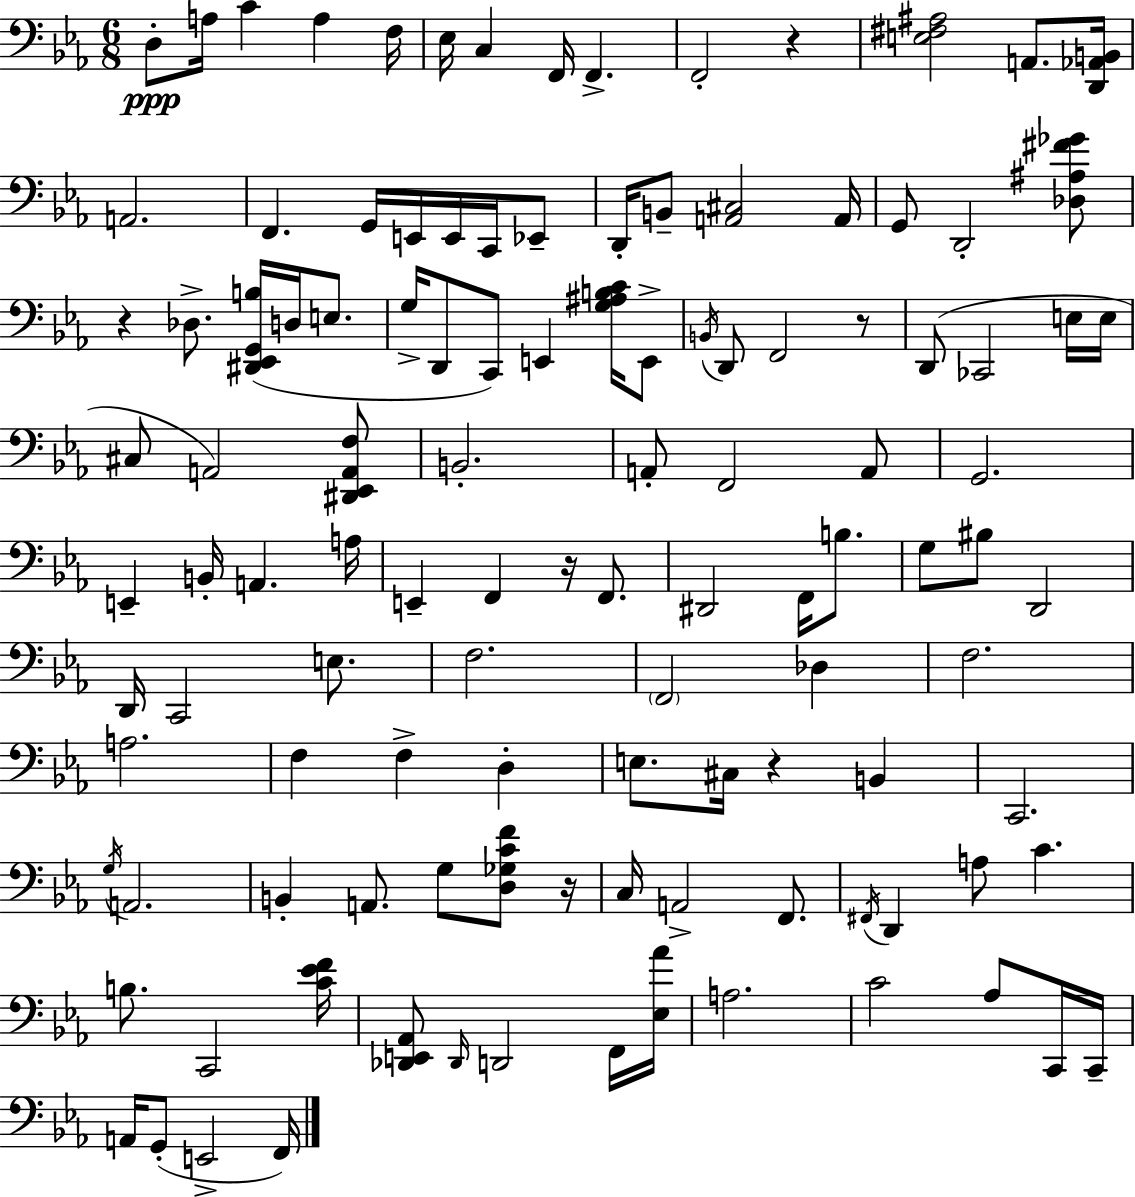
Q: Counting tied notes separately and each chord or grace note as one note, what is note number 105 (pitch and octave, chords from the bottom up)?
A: C2